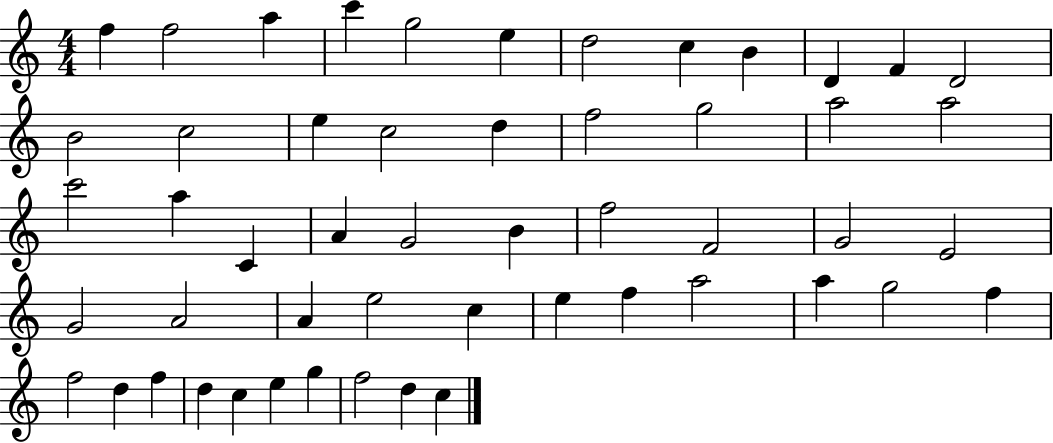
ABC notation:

X:1
T:
M:4/4
L:1/8
K:C
f2 f4 a2 | c'2 g4 e2 | d4 c2 B2 | D2 F2 D4 |
B4 c4 | e2 c4 d2 | f4 g4 | a4 a4 |
c'4 a2 C2 | A2 G4 B2 | f4 F4 | G4 E4 |
G4 A4 | A2 e4 c2 | e2 f2 a4 | a2 g4 f2 |
f4 d2 f2 | d2 c2 e2 g2 | f4 d2 c2 |]